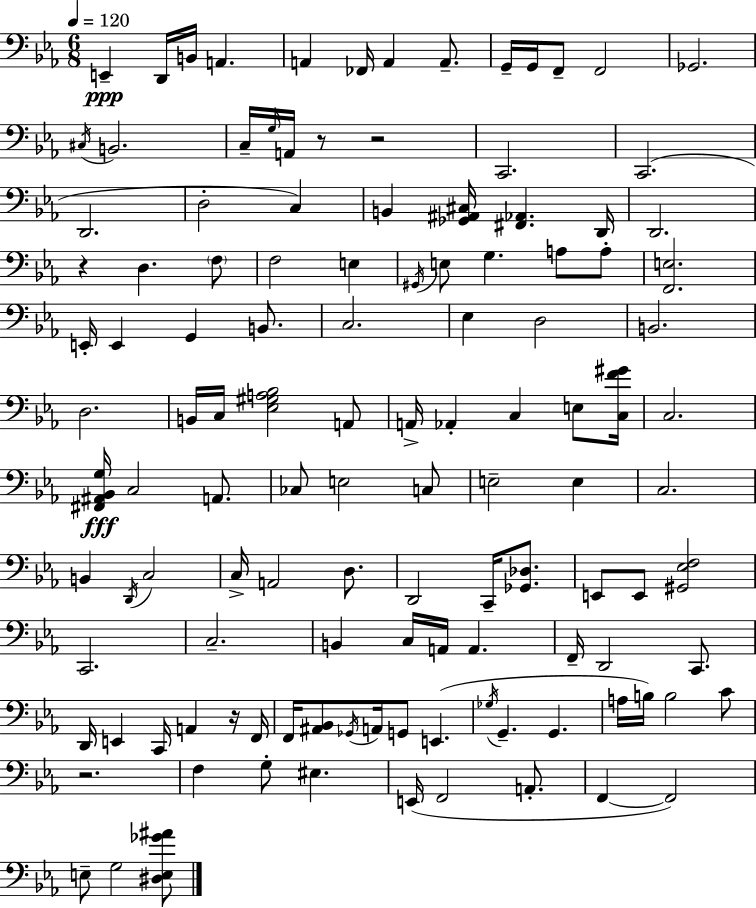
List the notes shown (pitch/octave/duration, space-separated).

E2/q D2/s B2/s A2/q. A2/q Fb2/s A2/q A2/e. G2/s G2/s F2/e F2/h Gb2/h. {C#3/s} B2/h. C3/s {G3/s} A2/s R/e R/h C2/h. C2/h. D2/h. D3/h C3/q B2/q [Gb2,A#2,C#3]/s [F#2,Ab2]/q. D2/s D2/h. R/q D3/q. F3/e F3/h E3/q {G#2/s} E3/e G3/q. A3/e A3/e [F2,E3]/h. E2/s E2/q G2/q B2/e. C3/h. Eb3/q D3/h B2/h. D3/h. B2/s C3/s [Eb3,G#3,A3,Bb3]/h A2/e A2/s Ab2/q C3/q E3/e [C3,F4,G#4]/s C3/h. [F#2,A#2,Bb2,G3]/s C3/h A2/e. Cb3/e E3/h C3/e E3/h E3/q C3/h. B2/q {D2/s} C3/h C3/s A2/h D3/e. D2/h C2/s [Gb2,Db3]/e. E2/e E2/e [G#2,Eb3,F3]/h C2/h. C3/h. B2/q C3/s A2/s A2/q. F2/s D2/h C2/e. D2/s E2/q C2/s A2/q R/s F2/s F2/s [A#2,Bb2]/e {Gb2/s} A2/s G2/e E2/q. {Gb3/s} G2/q. G2/q. A3/s B3/s B3/h C4/e R/h. F3/q G3/e E#3/q. E2/s F2/h A2/e. F2/q F2/h E3/e G3/h [D#3,E3,Gb4,A#4]/e